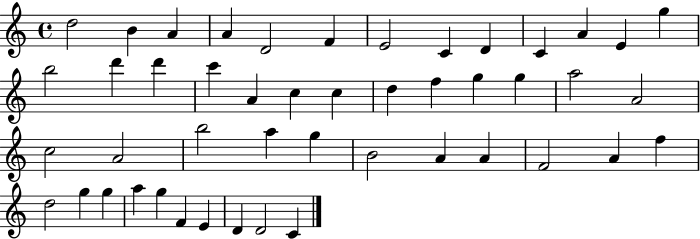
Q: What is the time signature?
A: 4/4